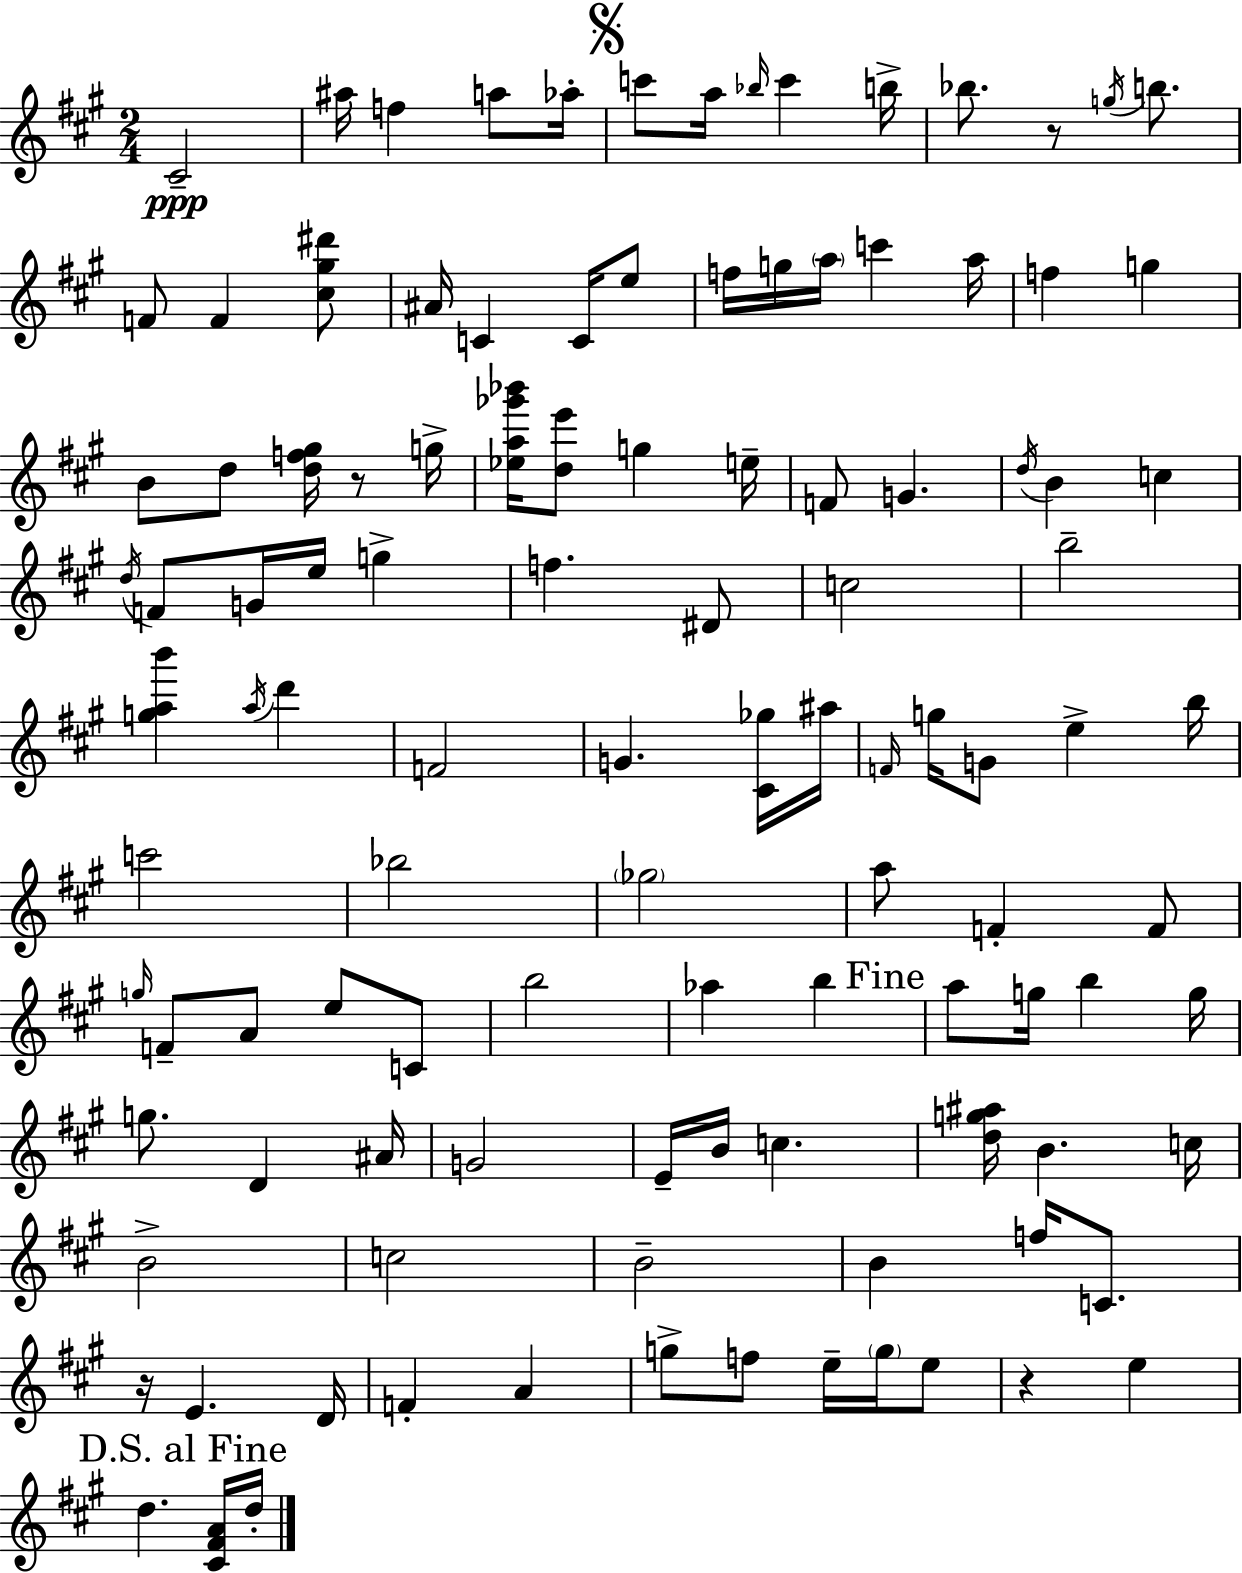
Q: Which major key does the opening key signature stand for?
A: A major